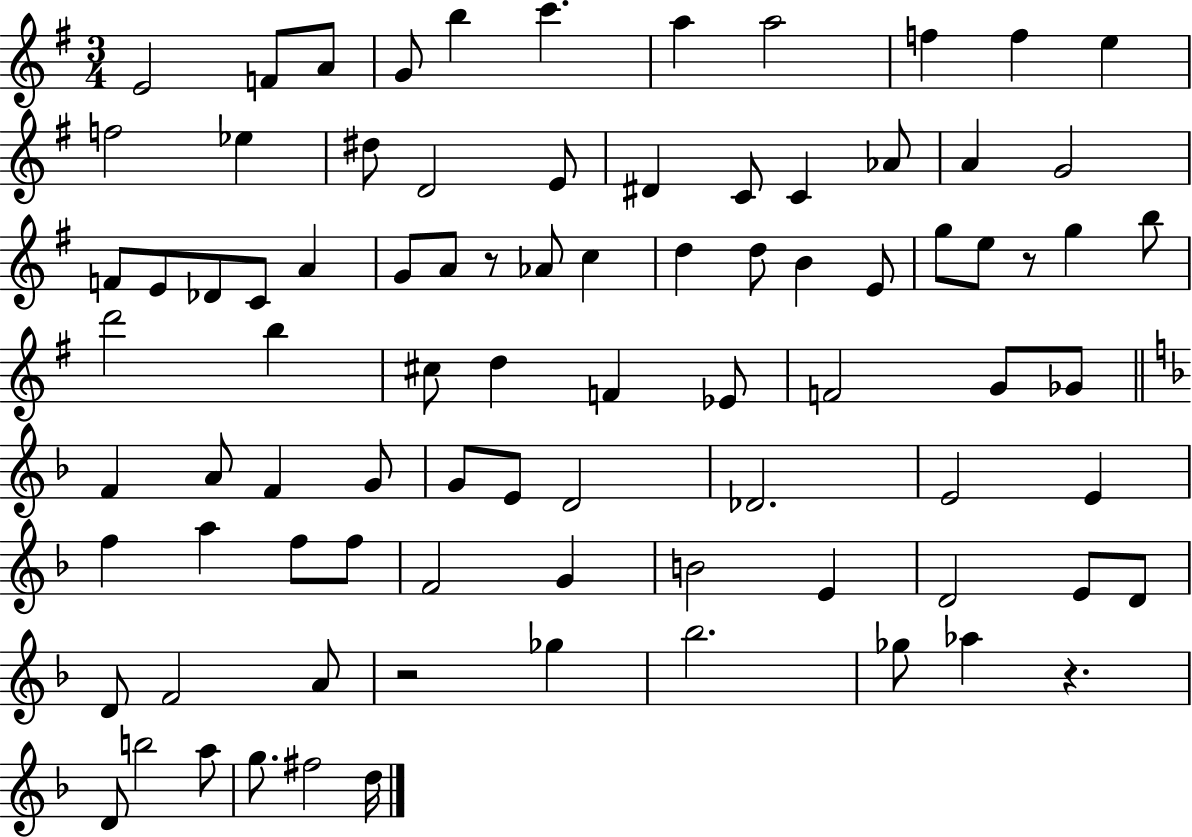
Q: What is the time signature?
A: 3/4